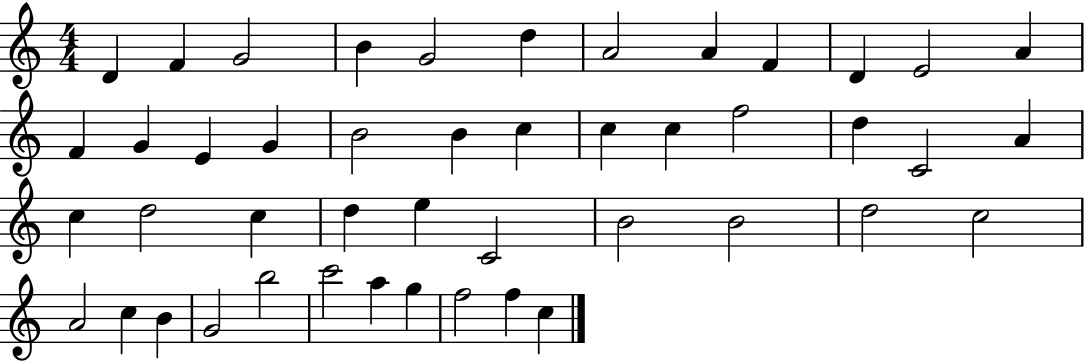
X:1
T:
M:4/4
L:1/8
K:C
D2 F2 G4 | B2 G4 d2 | A4 A2 F2 | D2 E4 A2 |
F2 G2 E2 G2 | B4 B2 c2 | c2 c2 f4 | d2 C4 A2 |
c2 d4 c2 | d2 e2 C4 | B4 B4 | d4 c4 |
A4 c2 B2 | G4 b4 | c'4 a2 g2 | f4 f2 c2 |]